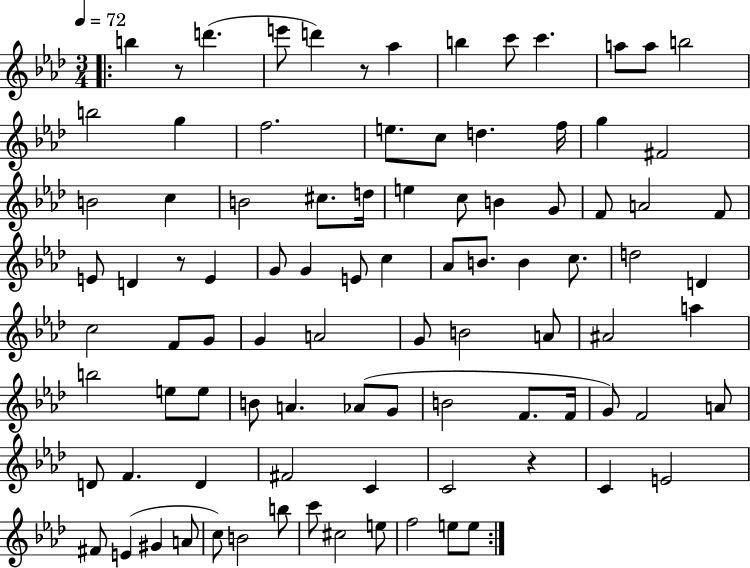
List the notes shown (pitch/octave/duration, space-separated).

B5/q R/e D6/q. E6/e D6/q R/e Ab5/q B5/q C6/e C6/q. A5/e A5/e B5/h B5/h G5/q F5/h. E5/e. C5/e D5/q. F5/s G5/q F#4/h B4/h C5/q B4/h C#5/e. D5/s E5/q C5/e B4/q G4/e F4/e A4/h F4/e E4/e D4/q R/e E4/q G4/e G4/q E4/e C5/q Ab4/e B4/e. B4/q C5/e. D5/h D4/q C5/h F4/e G4/e G4/q A4/h G4/e B4/h A4/e A#4/h A5/q B5/h E5/e E5/e B4/e A4/q. Ab4/e G4/e B4/h F4/e. F4/s G4/e F4/h A4/e D4/e F4/q. D4/q F#4/h C4/q C4/h R/q C4/q E4/h F#4/e E4/q G#4/q A4/e C5/e B4/h B5/e C6/e C#5/h E5/e F5/h E5/e E5/e